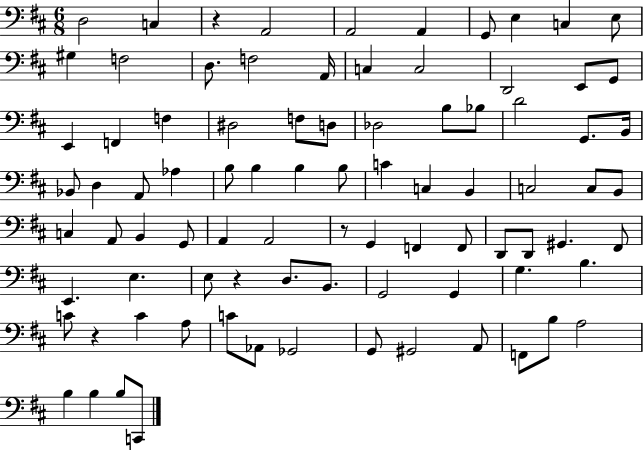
X:1
T:
M:6/8
L:1/8
K:D clef=bass
D,4 =C,2 | z2 A,,4 | A,,4 A,,2 | G,, E,2 =C,2 E, |
^G,2 =F,4 | D,3/2 =F,4 A,,/2 | =C,2 =C,4 | D,,4 E,, G,, |
E,,2 =F,,2 =F,2 | ^D,4 =F, =D, | _D,4 B, _B, | D4 G,,3/2 B,,/2 |
_B,, D,2 A,, _A,2 | B, B,2 B,2 B, | =C2 =C,2 B,,2 | =C,4 =C, B,, |
=C,2 A,, B,,2 G,, | A,,2 A,,4 | z G,,2 =F,,2 =F,, | D,, D,, ^G,,3 F,, |
E,,3 E,3 | E, z2 D,3/2 B,,3/2 | G,,4 G,,2 | G,3 B,3 |
=C z2 =C2 A, | =C _A,, _G,,4 | G,, ^G,,4 A,, | =F,, B, A,4 |
B,2 B,2 B, =C,, |]